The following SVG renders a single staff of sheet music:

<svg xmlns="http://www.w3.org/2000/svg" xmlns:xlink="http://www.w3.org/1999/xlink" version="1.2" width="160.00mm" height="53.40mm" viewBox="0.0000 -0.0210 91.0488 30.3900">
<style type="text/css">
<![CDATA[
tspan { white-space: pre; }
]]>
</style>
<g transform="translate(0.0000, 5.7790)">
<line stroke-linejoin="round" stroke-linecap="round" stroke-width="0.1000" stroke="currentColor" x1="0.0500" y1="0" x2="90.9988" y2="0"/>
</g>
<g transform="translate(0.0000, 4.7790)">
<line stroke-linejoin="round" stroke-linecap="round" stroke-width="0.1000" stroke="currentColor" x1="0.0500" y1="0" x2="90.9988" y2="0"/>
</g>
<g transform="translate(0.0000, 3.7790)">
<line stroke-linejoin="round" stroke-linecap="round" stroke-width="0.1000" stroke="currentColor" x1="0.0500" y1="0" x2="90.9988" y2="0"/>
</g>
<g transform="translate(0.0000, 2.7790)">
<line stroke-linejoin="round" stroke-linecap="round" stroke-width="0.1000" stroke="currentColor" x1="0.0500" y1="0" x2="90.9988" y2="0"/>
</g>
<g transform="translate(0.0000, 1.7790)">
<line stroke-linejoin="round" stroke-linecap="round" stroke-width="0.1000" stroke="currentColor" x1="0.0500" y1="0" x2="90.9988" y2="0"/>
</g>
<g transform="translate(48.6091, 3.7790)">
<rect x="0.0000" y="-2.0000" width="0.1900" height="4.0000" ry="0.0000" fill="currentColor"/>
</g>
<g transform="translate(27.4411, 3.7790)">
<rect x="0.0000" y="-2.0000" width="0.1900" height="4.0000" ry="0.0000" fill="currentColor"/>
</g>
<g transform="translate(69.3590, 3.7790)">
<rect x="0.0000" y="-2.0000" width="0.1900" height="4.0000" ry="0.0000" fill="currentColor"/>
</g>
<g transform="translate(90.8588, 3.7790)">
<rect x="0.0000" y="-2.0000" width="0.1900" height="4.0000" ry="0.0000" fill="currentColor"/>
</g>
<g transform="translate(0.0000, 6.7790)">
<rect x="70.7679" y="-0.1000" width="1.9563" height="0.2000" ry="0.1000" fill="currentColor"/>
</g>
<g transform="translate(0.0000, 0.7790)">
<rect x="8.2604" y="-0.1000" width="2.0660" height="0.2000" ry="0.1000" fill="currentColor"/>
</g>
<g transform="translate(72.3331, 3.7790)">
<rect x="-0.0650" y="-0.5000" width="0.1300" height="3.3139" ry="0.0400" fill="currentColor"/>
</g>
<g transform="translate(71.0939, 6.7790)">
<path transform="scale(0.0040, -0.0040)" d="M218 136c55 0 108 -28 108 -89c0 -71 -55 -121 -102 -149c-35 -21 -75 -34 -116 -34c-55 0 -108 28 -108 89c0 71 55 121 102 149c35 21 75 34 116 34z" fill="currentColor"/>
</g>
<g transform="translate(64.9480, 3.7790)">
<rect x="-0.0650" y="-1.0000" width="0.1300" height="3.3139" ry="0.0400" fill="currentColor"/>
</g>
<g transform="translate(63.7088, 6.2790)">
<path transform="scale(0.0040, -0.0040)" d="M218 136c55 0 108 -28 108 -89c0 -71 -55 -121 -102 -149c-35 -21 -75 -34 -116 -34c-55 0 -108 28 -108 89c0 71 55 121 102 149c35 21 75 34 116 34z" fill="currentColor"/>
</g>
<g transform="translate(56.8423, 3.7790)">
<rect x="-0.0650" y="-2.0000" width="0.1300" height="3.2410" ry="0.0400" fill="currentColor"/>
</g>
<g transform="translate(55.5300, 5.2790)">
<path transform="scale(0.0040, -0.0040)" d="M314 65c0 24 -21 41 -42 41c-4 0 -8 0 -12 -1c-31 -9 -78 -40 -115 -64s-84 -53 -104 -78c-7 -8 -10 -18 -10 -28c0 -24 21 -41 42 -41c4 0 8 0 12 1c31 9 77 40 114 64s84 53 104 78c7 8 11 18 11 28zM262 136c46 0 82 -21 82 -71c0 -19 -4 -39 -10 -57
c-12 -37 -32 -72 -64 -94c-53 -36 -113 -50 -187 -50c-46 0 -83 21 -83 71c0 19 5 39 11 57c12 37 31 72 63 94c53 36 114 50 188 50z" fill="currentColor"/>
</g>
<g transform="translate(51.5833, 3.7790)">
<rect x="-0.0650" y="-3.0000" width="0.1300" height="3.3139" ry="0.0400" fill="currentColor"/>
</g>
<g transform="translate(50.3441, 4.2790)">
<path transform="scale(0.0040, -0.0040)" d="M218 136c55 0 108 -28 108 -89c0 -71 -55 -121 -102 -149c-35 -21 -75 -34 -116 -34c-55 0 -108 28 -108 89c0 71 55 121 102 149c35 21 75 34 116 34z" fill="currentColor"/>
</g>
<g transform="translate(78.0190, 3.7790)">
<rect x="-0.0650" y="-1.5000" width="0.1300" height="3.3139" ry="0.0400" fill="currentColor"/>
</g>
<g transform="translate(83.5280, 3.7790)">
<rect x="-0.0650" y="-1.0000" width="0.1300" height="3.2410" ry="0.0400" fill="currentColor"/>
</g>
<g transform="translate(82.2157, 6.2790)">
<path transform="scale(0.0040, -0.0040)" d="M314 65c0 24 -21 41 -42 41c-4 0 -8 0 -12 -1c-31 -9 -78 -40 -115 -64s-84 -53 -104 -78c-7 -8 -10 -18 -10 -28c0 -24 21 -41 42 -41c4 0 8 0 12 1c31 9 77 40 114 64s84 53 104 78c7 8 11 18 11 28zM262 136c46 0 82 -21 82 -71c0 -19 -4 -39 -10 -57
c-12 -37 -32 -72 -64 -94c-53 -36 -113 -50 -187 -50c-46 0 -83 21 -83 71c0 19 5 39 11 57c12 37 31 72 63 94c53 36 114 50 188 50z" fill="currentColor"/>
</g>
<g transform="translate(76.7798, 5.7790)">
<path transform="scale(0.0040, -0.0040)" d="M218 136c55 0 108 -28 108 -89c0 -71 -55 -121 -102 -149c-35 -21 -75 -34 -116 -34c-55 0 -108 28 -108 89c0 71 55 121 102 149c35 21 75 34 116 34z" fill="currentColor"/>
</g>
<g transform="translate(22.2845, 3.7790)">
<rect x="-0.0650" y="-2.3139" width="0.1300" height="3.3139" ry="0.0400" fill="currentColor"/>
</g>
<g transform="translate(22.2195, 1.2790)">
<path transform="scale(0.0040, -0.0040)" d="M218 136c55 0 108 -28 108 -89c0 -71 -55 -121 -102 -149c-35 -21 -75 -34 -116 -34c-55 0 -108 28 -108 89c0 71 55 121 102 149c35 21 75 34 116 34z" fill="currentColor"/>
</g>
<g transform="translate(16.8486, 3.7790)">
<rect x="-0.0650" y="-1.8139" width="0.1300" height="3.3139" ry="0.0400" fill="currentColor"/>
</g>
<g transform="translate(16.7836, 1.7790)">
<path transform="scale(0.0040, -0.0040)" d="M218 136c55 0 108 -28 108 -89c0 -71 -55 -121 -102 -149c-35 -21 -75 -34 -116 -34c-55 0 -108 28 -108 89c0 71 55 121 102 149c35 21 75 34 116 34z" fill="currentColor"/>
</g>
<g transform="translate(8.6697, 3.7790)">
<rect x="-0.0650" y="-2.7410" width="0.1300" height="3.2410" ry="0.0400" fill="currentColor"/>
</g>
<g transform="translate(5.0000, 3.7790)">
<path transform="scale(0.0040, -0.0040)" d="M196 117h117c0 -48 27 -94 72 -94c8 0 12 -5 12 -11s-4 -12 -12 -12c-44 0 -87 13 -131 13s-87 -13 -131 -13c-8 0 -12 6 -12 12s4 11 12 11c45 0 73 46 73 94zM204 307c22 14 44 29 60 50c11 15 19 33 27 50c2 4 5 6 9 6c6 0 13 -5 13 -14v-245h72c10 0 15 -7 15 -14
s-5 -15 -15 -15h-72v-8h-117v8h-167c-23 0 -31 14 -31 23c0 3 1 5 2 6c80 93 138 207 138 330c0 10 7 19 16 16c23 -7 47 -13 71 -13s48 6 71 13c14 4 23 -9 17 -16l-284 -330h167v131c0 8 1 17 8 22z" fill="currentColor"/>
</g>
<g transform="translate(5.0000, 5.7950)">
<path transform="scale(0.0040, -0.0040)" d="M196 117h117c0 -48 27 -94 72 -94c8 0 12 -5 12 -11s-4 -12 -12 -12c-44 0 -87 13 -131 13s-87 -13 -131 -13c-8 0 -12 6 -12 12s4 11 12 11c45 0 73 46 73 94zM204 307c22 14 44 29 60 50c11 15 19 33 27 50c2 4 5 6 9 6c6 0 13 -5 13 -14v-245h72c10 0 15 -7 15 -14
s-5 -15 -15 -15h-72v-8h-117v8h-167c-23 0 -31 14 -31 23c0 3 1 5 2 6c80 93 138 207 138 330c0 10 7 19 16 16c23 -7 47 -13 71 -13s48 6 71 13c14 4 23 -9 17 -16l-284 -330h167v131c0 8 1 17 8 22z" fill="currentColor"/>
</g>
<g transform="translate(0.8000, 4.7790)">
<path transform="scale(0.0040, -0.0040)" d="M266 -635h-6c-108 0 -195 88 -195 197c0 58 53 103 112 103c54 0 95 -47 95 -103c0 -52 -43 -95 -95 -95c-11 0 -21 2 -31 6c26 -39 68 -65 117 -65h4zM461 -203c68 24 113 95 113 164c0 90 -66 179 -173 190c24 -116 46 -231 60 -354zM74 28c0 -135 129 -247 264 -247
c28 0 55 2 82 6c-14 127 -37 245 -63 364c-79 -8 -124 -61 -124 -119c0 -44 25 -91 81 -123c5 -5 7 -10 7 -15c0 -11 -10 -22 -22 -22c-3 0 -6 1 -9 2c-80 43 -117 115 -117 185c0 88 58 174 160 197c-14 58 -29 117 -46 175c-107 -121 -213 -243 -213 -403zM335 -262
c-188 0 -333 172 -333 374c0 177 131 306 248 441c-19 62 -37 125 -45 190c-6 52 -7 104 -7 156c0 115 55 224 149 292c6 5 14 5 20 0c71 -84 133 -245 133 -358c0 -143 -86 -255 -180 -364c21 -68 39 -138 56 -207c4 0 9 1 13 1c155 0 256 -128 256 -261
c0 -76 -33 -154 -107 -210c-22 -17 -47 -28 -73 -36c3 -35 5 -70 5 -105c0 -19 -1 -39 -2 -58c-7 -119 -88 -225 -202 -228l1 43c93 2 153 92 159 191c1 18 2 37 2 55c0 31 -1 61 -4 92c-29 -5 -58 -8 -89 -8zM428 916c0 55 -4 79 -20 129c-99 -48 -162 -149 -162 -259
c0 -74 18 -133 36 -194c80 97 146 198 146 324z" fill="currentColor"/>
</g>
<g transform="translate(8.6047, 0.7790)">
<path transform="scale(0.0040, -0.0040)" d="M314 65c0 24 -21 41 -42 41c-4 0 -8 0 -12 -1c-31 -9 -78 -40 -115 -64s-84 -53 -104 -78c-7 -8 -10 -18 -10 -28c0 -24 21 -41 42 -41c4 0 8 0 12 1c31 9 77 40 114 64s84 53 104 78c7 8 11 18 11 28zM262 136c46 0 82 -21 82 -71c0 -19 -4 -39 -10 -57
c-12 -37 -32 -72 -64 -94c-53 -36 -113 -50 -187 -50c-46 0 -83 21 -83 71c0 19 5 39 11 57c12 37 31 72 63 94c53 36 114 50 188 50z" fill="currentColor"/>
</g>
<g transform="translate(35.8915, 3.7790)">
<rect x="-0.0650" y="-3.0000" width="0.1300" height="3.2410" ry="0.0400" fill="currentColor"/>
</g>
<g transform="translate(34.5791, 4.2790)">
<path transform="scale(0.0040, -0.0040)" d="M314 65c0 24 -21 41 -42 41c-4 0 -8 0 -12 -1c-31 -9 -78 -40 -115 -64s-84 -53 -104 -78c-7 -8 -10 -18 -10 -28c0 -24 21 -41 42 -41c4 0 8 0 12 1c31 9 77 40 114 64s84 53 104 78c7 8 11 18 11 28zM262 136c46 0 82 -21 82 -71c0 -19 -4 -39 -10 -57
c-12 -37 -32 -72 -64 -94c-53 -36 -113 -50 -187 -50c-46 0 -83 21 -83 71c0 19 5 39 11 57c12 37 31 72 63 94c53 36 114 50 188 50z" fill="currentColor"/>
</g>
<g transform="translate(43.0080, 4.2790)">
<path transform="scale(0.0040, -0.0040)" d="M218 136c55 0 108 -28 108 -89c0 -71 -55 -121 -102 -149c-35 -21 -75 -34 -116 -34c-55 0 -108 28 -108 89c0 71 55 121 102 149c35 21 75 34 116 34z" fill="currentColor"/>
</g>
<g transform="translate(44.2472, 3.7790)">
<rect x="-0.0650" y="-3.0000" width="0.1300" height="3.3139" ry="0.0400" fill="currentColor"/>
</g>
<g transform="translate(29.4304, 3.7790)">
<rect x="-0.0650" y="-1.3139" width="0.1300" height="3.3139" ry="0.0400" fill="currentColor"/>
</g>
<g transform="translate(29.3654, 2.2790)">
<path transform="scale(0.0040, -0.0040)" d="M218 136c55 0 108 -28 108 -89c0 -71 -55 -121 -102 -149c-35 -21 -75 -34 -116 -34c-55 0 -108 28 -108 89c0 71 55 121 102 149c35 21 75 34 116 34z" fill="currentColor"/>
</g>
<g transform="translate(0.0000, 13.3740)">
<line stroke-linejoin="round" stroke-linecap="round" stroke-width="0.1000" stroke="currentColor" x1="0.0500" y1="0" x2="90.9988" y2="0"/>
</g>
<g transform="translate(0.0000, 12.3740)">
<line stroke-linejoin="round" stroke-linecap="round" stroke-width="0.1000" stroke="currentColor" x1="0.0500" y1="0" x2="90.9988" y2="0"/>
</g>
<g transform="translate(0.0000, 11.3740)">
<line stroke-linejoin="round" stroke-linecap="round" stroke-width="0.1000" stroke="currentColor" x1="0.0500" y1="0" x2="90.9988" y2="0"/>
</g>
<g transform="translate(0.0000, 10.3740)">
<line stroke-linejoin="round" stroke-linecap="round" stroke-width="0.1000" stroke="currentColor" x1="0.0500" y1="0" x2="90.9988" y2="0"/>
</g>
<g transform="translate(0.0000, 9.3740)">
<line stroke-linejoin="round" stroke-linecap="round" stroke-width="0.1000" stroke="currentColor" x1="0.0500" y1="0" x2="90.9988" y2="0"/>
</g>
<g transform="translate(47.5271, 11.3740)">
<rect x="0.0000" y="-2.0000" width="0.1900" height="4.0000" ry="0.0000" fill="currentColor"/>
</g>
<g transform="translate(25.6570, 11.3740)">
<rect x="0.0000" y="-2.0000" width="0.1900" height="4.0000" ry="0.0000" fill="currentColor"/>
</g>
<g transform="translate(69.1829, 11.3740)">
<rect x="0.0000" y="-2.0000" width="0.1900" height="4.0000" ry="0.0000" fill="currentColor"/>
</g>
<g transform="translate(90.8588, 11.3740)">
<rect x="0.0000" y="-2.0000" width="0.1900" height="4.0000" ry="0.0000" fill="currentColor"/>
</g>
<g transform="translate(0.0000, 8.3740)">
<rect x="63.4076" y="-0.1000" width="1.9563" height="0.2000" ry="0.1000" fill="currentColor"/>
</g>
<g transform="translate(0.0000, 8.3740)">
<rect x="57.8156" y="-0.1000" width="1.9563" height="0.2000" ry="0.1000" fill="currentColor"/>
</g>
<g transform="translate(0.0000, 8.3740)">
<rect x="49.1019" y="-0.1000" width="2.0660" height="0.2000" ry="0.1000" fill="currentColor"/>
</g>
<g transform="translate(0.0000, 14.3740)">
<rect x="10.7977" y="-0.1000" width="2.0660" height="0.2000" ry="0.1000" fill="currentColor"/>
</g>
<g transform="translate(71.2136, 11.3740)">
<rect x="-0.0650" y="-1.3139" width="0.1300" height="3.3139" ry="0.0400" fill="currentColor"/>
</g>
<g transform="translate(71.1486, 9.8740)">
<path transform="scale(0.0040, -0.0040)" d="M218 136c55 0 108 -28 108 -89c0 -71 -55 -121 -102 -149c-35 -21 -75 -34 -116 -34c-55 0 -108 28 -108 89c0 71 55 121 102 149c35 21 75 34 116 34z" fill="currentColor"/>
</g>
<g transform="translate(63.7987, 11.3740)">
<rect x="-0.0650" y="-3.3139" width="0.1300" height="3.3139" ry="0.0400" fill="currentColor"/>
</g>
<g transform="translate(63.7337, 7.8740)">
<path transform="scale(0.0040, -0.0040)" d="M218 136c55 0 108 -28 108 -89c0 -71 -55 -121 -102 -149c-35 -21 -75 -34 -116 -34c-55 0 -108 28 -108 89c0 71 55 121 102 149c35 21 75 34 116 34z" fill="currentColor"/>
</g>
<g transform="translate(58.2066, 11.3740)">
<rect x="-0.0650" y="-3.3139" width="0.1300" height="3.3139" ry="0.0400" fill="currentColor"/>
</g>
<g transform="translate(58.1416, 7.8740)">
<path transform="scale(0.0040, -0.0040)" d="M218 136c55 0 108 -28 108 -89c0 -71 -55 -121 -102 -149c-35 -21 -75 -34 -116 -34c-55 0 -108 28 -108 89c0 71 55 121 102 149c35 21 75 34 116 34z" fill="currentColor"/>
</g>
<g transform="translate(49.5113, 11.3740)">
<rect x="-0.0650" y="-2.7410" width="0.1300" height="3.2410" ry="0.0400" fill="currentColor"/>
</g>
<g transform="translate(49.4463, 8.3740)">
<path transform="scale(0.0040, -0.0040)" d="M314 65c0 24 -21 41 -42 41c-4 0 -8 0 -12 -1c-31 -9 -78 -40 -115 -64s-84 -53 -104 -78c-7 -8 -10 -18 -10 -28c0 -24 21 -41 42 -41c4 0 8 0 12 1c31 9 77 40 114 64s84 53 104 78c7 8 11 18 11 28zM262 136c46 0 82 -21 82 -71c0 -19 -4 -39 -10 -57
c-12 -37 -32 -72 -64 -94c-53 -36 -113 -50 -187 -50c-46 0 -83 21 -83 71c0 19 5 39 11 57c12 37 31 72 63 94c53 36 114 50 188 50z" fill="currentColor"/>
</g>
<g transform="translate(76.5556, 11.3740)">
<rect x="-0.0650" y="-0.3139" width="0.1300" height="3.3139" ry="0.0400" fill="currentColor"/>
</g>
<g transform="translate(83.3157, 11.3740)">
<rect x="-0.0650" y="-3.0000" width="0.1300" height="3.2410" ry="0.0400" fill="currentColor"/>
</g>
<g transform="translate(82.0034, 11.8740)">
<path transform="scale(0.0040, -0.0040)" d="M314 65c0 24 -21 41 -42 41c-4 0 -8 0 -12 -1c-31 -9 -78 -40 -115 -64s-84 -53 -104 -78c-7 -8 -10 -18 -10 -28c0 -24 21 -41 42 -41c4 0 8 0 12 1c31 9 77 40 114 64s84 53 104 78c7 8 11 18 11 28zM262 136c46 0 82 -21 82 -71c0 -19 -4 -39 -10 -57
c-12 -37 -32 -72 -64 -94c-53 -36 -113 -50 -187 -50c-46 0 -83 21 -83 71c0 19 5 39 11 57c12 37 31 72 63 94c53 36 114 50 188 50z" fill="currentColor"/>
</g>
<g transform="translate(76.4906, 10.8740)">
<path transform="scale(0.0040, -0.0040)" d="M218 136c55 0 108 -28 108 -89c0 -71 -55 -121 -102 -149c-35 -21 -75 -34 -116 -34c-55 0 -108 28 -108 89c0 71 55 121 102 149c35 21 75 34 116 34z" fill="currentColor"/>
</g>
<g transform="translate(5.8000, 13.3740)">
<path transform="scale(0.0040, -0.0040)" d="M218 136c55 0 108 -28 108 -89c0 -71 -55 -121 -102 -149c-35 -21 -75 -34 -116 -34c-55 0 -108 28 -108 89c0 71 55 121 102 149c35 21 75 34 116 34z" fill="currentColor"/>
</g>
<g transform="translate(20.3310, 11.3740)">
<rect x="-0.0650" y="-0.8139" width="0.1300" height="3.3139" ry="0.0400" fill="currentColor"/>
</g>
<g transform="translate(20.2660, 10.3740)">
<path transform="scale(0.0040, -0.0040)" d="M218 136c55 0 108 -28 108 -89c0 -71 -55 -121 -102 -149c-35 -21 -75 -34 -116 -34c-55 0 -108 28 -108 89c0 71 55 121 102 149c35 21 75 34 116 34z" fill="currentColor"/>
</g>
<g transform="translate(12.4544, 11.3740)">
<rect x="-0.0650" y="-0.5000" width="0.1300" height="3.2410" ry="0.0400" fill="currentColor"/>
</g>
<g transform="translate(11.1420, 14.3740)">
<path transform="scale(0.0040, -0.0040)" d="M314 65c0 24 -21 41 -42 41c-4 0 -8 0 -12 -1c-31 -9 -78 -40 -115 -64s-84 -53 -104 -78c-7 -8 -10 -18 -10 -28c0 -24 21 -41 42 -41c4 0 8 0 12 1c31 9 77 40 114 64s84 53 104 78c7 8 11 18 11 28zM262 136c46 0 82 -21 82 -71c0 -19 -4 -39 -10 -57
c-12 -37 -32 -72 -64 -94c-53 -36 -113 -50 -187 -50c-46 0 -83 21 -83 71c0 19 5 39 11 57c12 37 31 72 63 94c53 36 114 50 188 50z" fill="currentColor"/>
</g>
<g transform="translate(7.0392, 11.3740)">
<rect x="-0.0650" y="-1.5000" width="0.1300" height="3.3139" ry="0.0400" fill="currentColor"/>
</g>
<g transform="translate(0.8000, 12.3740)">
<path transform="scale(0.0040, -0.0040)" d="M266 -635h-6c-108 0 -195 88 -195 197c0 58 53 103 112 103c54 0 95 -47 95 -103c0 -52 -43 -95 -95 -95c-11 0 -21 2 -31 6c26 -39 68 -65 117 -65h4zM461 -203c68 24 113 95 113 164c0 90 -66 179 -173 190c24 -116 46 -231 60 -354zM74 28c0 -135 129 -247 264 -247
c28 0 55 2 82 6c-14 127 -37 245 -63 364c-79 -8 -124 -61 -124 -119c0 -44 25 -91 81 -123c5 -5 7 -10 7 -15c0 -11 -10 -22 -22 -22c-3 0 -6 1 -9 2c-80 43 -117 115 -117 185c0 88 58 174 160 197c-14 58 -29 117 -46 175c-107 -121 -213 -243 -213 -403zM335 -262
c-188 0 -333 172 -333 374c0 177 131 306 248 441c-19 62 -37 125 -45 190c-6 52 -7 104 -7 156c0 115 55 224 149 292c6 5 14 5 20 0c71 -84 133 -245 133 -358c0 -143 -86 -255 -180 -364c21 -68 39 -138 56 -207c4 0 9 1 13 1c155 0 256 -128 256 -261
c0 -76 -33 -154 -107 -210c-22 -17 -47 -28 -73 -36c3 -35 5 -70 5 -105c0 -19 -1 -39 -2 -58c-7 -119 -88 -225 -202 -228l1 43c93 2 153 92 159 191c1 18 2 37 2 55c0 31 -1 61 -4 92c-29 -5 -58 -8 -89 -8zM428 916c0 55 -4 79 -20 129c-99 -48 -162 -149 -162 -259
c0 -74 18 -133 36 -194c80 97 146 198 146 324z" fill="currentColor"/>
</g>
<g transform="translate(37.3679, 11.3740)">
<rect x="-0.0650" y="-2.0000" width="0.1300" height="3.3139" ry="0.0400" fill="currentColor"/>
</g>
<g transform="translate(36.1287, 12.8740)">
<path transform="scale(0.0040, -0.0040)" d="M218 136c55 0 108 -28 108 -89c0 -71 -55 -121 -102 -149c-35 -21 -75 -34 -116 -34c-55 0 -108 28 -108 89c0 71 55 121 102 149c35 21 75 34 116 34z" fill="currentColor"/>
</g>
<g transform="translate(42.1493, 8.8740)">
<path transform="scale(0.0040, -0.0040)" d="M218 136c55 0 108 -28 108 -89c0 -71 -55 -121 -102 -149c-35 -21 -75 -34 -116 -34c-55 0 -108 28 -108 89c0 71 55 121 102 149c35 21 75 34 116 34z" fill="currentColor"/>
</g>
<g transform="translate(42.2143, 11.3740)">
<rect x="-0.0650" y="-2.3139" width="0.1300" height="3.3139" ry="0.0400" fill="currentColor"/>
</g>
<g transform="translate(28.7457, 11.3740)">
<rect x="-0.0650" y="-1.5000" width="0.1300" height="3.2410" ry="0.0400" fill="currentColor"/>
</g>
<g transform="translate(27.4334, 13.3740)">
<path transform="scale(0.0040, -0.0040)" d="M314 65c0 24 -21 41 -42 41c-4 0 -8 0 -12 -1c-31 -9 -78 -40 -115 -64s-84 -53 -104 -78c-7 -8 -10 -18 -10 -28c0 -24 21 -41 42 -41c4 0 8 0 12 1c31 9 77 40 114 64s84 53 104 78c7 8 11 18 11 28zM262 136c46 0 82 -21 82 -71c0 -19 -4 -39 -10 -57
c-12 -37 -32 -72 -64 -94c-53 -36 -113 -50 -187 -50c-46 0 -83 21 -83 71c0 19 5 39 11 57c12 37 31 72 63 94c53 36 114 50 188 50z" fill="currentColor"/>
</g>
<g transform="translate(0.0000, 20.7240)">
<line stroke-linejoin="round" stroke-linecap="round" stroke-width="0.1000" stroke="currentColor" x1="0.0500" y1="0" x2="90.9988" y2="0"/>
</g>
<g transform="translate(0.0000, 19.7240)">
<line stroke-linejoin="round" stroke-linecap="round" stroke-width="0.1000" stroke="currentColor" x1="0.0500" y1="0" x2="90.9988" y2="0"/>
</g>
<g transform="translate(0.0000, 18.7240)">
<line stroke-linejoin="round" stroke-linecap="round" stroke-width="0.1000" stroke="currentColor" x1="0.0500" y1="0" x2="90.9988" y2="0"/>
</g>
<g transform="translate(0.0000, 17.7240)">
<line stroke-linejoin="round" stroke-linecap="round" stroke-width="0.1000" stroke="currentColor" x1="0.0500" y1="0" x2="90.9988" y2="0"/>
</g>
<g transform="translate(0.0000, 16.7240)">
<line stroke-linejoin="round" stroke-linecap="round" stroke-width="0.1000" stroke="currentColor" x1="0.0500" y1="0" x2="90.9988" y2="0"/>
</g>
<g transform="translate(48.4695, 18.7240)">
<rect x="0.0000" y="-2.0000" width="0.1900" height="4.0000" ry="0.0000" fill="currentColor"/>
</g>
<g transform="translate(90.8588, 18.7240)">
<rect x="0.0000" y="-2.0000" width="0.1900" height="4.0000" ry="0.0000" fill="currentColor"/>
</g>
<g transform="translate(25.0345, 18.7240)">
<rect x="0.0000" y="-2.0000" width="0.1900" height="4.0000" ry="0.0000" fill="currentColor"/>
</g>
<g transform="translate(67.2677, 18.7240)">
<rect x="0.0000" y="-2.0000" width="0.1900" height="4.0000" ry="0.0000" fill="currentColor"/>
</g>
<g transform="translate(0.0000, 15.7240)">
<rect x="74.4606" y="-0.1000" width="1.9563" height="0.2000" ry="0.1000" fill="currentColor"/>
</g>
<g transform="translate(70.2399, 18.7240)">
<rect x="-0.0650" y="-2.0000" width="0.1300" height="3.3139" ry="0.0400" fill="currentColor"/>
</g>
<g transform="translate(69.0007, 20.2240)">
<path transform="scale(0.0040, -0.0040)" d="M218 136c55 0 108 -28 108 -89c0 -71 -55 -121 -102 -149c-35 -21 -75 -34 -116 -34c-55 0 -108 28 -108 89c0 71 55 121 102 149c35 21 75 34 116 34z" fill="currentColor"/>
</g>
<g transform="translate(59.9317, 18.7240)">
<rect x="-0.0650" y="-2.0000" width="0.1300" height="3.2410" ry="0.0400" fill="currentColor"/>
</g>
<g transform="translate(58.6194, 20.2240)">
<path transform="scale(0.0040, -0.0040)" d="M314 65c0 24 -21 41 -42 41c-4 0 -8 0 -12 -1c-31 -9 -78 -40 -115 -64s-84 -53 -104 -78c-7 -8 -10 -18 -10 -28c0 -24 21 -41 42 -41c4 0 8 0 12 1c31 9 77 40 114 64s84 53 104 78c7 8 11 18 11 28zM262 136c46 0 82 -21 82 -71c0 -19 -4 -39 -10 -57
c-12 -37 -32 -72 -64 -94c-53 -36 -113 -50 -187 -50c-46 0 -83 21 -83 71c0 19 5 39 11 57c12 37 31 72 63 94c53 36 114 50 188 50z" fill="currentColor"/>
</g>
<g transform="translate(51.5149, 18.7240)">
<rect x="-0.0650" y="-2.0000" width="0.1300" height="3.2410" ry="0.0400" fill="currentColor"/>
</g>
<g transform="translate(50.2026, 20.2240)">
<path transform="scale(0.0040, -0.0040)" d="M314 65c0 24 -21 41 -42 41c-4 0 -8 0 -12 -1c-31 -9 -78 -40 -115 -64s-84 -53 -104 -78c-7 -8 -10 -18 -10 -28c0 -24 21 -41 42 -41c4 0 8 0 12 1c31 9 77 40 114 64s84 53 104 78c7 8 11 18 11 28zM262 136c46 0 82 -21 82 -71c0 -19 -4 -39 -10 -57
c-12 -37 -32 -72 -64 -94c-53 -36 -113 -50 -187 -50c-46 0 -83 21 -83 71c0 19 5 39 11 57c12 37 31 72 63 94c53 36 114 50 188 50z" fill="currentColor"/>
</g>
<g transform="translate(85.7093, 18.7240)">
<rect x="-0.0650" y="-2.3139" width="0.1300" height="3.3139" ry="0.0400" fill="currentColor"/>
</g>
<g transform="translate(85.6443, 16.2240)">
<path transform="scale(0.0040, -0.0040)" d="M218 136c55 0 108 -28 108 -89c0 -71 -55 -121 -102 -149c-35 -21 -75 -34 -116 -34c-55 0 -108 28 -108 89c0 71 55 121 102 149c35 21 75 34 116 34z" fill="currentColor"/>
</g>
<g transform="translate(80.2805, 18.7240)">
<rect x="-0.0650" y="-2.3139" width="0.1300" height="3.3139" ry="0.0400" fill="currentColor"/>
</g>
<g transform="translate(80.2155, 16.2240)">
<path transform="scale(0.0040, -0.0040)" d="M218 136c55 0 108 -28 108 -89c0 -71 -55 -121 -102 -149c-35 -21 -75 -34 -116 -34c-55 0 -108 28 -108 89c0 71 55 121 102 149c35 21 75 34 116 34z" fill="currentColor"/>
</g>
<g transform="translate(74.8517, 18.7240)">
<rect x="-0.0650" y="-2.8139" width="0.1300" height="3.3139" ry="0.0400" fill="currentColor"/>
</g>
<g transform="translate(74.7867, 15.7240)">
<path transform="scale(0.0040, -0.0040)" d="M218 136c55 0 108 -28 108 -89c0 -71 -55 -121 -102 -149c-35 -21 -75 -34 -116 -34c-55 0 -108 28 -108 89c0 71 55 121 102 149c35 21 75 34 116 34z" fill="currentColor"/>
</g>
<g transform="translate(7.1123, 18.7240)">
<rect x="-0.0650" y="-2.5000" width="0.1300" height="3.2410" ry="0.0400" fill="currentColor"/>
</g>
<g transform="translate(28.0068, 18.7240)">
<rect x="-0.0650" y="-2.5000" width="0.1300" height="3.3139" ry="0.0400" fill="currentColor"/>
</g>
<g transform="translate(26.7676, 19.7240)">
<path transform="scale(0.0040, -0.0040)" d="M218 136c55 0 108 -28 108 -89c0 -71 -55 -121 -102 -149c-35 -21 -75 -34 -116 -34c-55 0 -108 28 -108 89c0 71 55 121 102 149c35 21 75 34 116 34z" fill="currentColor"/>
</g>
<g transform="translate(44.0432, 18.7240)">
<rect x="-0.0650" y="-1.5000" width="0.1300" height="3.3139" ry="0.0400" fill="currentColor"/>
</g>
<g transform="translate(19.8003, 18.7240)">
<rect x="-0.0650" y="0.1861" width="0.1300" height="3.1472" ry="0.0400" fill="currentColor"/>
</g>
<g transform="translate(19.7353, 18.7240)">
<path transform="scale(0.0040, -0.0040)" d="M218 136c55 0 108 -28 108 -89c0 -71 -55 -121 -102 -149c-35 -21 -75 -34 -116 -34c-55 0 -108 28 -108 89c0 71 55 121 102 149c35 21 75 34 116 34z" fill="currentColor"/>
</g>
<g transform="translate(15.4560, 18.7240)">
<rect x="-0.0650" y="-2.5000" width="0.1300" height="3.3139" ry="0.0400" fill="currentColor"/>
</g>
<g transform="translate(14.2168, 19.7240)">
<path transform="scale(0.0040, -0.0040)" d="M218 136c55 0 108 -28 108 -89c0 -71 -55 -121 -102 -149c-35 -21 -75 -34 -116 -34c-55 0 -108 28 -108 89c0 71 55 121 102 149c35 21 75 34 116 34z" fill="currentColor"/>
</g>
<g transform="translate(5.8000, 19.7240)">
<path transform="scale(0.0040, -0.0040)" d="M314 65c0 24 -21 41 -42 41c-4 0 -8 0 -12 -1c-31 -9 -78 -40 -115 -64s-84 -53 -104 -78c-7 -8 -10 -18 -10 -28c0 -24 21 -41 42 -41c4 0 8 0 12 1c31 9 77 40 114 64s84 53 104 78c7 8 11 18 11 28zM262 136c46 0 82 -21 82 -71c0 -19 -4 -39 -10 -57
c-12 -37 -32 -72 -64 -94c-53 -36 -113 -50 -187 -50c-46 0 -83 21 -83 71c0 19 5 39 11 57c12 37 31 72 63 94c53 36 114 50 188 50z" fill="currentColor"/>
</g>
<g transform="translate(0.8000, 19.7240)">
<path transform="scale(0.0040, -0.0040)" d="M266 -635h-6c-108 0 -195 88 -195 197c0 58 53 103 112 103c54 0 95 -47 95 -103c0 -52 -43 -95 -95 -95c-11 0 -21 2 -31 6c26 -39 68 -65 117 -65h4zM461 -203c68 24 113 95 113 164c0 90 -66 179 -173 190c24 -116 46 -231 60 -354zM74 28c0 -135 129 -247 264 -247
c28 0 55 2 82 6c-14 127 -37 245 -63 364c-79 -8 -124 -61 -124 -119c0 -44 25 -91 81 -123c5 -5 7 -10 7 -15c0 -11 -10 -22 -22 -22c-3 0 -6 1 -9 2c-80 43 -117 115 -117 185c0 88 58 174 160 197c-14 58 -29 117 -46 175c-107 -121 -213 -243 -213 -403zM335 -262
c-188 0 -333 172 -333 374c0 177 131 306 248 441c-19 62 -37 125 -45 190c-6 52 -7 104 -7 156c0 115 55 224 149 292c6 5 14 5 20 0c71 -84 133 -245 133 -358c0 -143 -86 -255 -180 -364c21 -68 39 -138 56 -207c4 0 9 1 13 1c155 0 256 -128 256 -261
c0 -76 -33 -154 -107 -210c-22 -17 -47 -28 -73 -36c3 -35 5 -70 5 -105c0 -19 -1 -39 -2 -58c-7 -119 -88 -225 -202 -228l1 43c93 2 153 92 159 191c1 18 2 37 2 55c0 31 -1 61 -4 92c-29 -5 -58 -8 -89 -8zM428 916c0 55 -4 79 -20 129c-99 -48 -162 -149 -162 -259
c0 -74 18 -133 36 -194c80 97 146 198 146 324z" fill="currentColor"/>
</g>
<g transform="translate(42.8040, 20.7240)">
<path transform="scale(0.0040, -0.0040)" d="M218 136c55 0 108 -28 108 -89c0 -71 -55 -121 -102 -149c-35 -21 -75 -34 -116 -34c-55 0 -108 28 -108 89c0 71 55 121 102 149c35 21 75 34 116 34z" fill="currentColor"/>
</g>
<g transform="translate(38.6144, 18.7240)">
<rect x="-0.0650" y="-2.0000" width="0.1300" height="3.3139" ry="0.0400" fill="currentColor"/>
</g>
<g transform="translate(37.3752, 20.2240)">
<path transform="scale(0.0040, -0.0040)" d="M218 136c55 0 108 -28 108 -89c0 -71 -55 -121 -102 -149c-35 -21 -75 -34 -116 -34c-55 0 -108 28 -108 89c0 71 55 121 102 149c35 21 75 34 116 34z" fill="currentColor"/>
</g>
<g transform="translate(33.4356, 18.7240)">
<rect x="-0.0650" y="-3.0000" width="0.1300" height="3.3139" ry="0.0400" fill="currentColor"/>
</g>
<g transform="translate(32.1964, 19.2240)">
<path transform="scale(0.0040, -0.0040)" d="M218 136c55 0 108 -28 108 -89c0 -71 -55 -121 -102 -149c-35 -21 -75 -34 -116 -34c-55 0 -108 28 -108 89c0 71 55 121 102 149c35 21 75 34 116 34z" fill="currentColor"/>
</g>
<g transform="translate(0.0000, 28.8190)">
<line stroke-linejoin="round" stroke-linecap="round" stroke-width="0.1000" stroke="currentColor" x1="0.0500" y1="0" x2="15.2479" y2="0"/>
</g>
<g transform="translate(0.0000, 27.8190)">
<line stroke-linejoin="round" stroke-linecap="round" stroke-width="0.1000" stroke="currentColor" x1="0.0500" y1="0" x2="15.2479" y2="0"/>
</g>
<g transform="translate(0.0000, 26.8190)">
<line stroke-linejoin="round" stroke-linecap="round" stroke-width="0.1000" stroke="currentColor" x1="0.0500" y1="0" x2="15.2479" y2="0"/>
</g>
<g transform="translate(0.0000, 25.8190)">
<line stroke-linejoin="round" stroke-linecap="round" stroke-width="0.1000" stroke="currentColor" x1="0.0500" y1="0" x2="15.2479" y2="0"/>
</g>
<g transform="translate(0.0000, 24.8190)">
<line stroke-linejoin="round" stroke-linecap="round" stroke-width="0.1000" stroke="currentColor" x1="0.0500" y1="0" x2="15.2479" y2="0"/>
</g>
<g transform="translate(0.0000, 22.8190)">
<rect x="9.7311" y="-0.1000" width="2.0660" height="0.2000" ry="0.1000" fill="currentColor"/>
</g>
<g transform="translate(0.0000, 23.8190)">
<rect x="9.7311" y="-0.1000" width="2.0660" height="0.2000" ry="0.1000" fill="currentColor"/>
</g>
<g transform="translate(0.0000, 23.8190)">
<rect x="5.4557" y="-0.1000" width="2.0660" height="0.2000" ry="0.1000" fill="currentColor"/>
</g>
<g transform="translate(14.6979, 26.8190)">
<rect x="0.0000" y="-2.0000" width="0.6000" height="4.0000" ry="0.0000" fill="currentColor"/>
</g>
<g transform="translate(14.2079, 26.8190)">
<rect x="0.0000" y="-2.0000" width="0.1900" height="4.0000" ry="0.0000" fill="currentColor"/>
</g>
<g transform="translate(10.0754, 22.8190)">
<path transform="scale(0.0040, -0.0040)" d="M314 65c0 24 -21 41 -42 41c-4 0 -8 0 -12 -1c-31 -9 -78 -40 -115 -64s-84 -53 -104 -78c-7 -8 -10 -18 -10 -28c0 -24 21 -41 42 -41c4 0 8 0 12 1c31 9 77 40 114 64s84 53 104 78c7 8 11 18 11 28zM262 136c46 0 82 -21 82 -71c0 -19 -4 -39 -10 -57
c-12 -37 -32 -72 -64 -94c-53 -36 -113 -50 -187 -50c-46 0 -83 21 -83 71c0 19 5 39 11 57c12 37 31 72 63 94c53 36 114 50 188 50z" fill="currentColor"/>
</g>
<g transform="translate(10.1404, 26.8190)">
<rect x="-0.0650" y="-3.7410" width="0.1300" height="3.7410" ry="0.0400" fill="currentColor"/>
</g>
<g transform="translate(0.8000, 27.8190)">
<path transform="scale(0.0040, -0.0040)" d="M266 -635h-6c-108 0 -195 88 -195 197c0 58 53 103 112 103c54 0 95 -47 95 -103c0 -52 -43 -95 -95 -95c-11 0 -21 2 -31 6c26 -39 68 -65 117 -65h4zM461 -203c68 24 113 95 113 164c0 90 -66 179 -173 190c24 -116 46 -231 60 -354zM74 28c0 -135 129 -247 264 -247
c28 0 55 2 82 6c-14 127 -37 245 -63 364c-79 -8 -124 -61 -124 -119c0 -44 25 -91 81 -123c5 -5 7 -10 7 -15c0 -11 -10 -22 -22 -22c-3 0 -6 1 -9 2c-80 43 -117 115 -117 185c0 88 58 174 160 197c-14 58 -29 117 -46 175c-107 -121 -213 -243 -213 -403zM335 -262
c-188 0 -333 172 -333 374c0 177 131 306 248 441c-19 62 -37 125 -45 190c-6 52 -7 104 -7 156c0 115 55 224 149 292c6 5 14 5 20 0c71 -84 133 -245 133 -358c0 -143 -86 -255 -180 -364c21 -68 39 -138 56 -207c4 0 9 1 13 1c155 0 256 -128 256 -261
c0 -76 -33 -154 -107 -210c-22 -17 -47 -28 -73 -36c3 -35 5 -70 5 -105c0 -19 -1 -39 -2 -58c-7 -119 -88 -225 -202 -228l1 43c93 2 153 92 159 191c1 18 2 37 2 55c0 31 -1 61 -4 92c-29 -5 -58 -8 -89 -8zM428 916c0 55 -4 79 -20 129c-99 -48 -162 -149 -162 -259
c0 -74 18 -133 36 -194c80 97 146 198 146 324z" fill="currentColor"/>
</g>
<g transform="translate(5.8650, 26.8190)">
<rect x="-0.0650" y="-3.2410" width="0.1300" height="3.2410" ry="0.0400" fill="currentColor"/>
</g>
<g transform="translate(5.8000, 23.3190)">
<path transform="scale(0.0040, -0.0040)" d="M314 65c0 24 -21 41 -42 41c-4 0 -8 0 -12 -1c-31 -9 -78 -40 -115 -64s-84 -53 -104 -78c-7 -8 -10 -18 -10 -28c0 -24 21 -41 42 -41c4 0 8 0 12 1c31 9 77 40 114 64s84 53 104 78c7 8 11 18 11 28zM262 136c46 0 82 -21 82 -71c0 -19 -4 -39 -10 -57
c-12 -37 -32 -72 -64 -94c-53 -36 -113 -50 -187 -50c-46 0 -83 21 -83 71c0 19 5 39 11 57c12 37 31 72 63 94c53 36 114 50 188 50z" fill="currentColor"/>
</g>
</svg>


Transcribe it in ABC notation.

X:1
T:
M:4/4
L:1/8
K:C
a4 f2 g2 | e2 A4 A2 | A2 F4 D2 | C2 E2 D4 |
E2 C4 d2 | E4 F2 g2 | a4 b2 b2 | e2 c2 A4 |
G4 G2 B2 | G2 A2 F2 E2 | F4 F4 | F2 a2 g2 g2 |
b4 c'4 |]